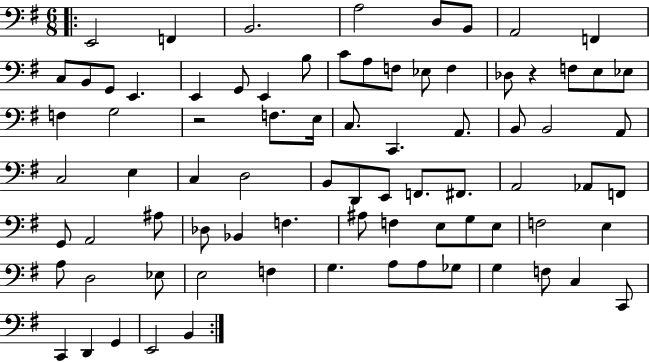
{
  \clef bass
  \numericTimeSignature
  \time 6/8
  \key g \major
  \repeat volta 2 { \bar ".|:" e,2 f,4 | b,2. | a2 d8 b,8 | a,2 f,4 | \break c8 b,8 g,8 e,4. | e,4 g,8 e,4 b8 | c'8 a8 f8 ees8 f4 | des8 r4 f8 e8 ees8 | \break f4 g2 | r2 f8. e16 | c8. c,4. a,8. | b,8 b,2 a,8 | \break c2 e4 | c4 d2 | b,8 d,8 e,8 f,8. fis,8. | a,2 aes,8 f,8 | \break g,8 a,2 ais8 | des8 bes,4 f4. | ais8 f4 e8 g8 e8 | f2 e4 | \break a8 d2 ees8 | e2 f4 | g4. a8 a8 ges8 | g4 f8 c4 c,8 | \break c,4 d,4 g,4 | e,2 b,4 | }
}